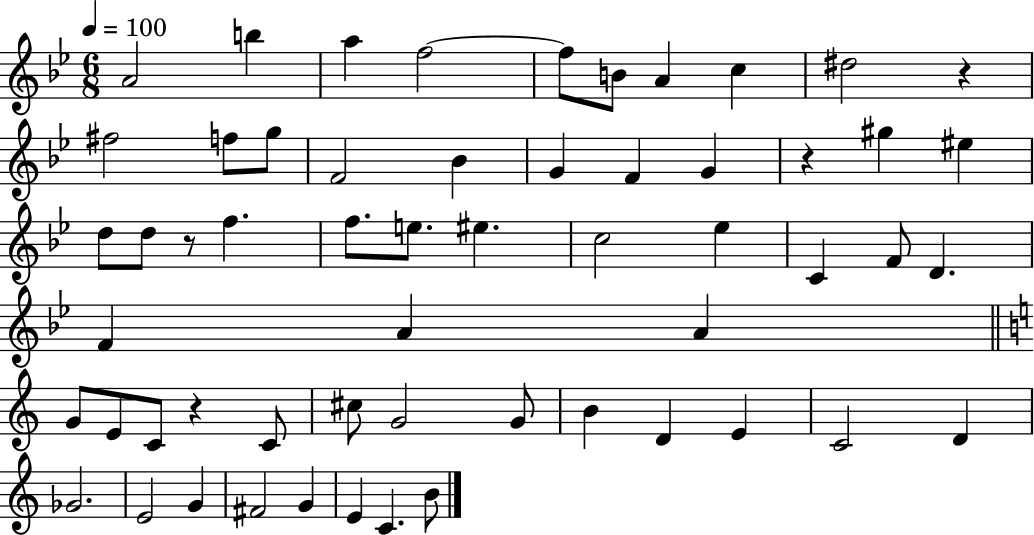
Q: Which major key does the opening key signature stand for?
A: Bb major